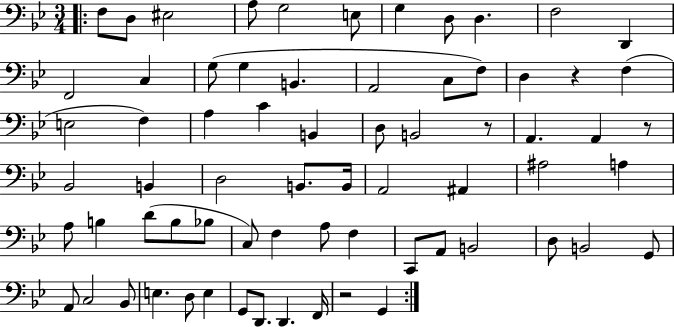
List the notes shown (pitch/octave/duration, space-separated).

F3/e D3/e E#3/h A3/e G3/h E3/e G3/q D3/e D3/q. F3/h D2/q F2/h C3/q G3/e G3/q B2/q. A2/h C3/e F3/e D3/q R/q F3/q E3/h F3/q A3/q C4/q B2/q D3/e B2/h R/e A2/q. A2/q R/e Bb2/h B2/q D3/h B2/e. B2/s A2/h A#2/q A#3/h A3/q A3/e B3/q D4/e B3/e Bb3/e C3/e F3/q A3/e F3/q C2/e A2/e B2/h D3/e B2/h G2/e A2/e C3/h Bb2/e E3/q. D3/e E3/q G2/e D2/e. D2/q. F2/s R/h G2/q